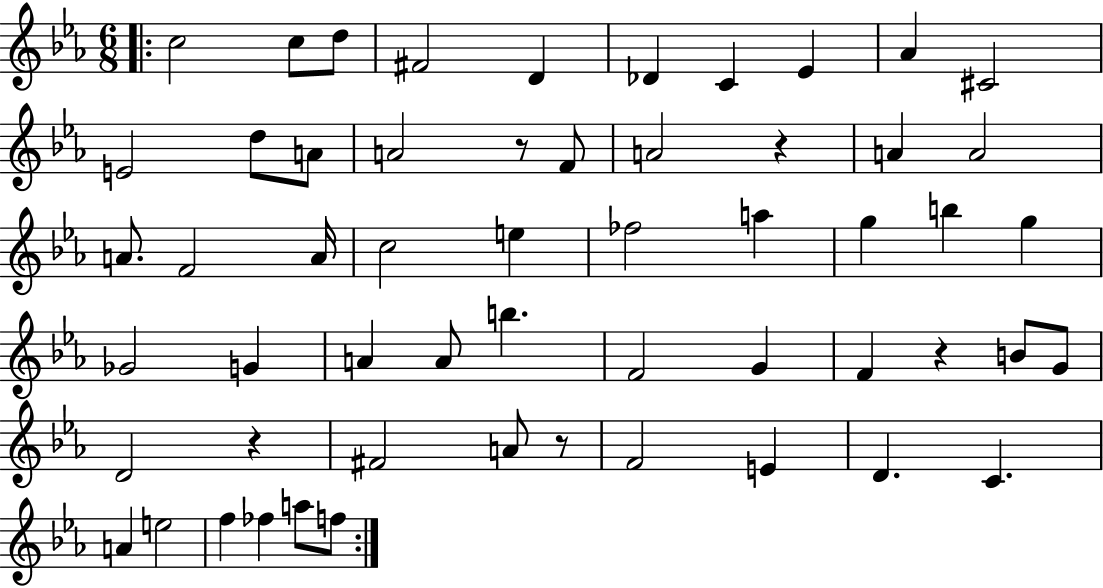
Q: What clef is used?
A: treble